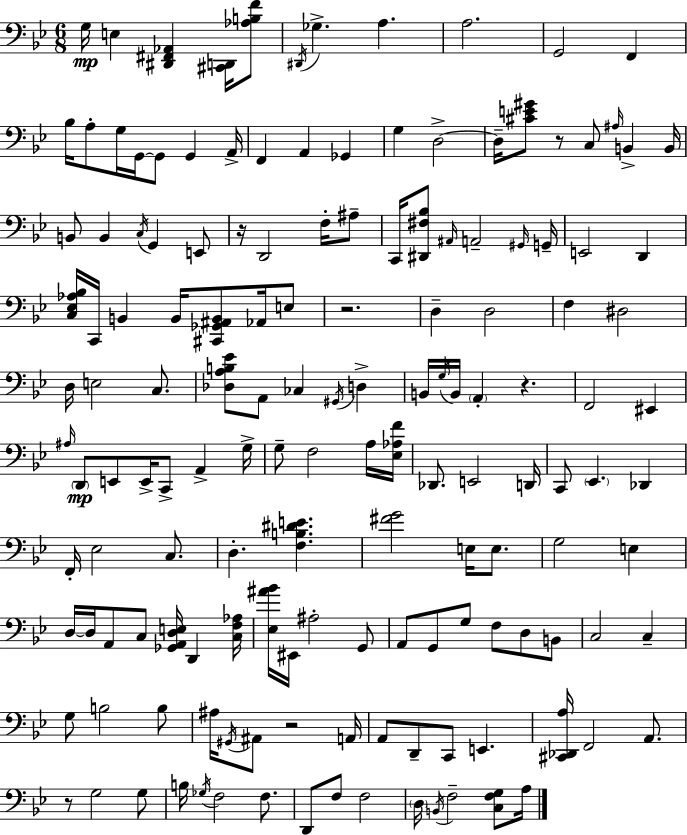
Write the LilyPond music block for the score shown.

{
  \clef bass
  \numericTimeSignature
  \time 6/8
  \key g \minor
  g16\mp e4 <dis, fis, aes,>4 <cis, d,>16 <aes b f'>8 | \acciaccatura { dis,16 } ges4.-> a4. | a2. | g,2 f,4 | \break bes16 a8-. g16 g,16~ g,8 g,4 a,16-> | f,4 a,4 ges,4 | g4 d2->~ | d16-- <cis' e' gis'>8 r8 c8 \grace { ais16 } b,4-> b,16 | \break b,8 b,4 \acciaccatura { c16 } g,4 e,8 | r16 d,2 f16-. ais8-- | c,16 <dis, fis bes>8 \grace { ais,16 } a,2-- \grace { gis,16 } g,16-- | e,2 d,4 | \break <c ees aes bes>16 c,16 b,4 b,16 <cis, ges, ais, b,>8 aes,16 e8 | r2. | d4-- d2 | f4 dis2 | \break d16 e2 c8. | <des a b ees'>8 a,8 ces4 \acciaccatura { gis,16 } d4-> | b,16 \acciaccatura { g16 } b,16 \parenthesize a,4-. r4. | f,2 eis,4 | \break \grace { ais16 } \parenthesize d,8\mp e,8 e,16-> c,8-> a,4-> g16-> | g8-- f2 a16 <ees aes f'>16 | des,8. e,2 d,16 | c,8 \parenthesize ees,4. des,4 | \break f,16-. ees2 c8. | d4.-. <f b dis' e'>4. | <fis' g'>2 e16 e8. | g2 e4 | \break d16~ d16 a,8 c8 <ges, a, d e>16 d,4 <c f aes>16 | <ees ais' bes'>16 eis,16 ais2-. g,8 | a,8 g,8 g8 f8 d8 b,8 | c2 c4-- | \break g8 b2 b8 | ais16 \acciaccatura { gis,16 } ais,8 r2 a,16 | a,8 d,8-- c,8 e,4. | <cis, des, a>16 f,2 a,8. | \break r8 g2 g8 | b16 \acciaccatura { ges16 } f2 f8. | d,8 f8 f2 | \parenthesize d16 \acciaccatura { b,16 } f2-- <c f g>8 a16 | \break \bar "|."
}